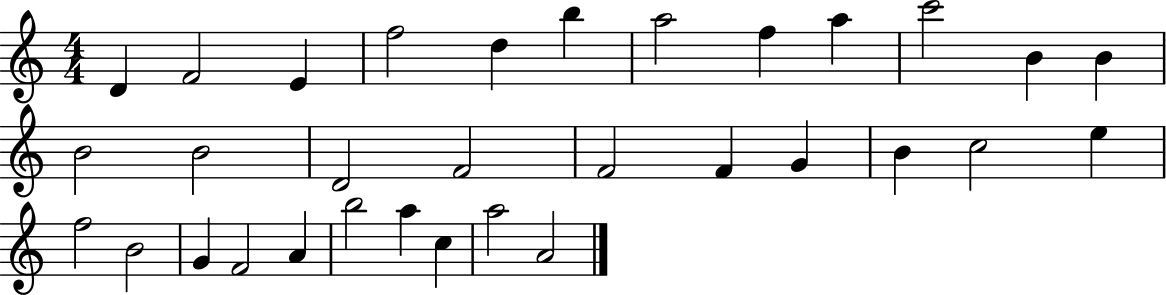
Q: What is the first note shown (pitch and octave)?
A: D4